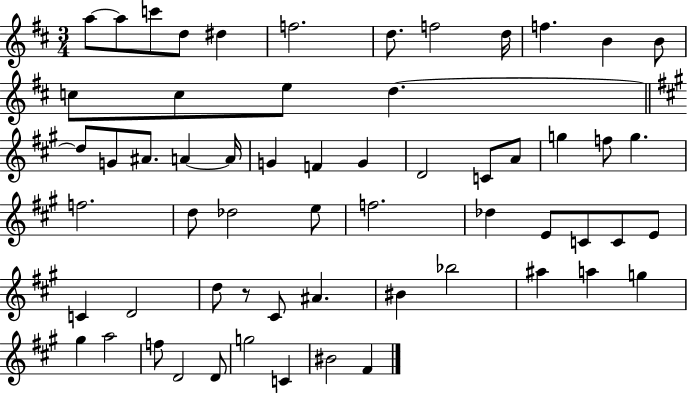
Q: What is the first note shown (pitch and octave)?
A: A5